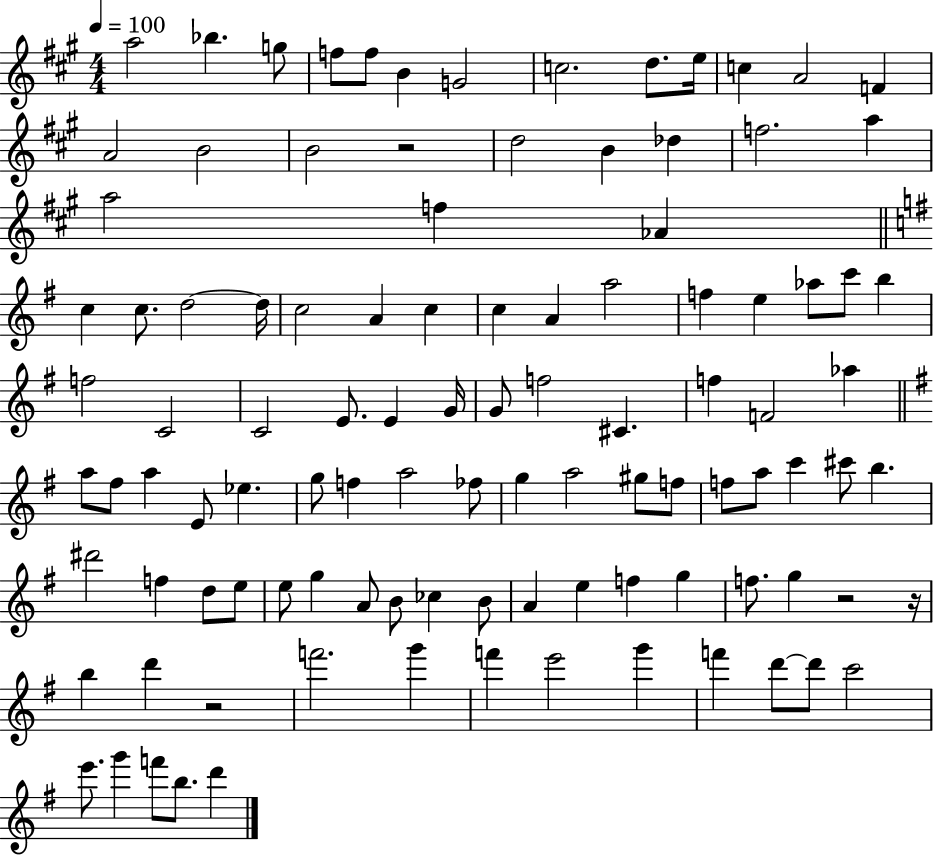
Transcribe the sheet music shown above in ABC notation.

X:1
T:
M:4/4
L:1/8
Q:1/4=100
K:A
a4 _b3 =g | =f =f B2 =G4 | =c6 d3/2 e/2 | =c2 A4 =F2 |
A4 B4 | B4 z4 | d4 B2 _d2 | =f6 a2 |
a4 =f2 _A2 ||
K:Em
c2 c3/2 d4- d/2 | c4 A2 c2 | c2 A2 a4 | =f2 e2 _a c' b2 |
=f4 C4 | C4 E3/2 E2 G/2 | G =f4 ^C3 | =f2 =F4 _a2 ||
K:G
a f a2 E _e3 | g =f2 a4 _f | g2 a4 ^g =f | =f a c'2 ^c' b3 |
^d'4 =f2 =d e | e g2 A B _c2 B | A2 e2 =f2 g2 | =f3/2 g2 z4 z/2 |
b2 d'2 z4 | =f'6 g'2 | =f'2 e'4 g'2 | =f'2 d'- d' c'4 |
e'3/2 g'2 =f' b3/2 d'2 |]